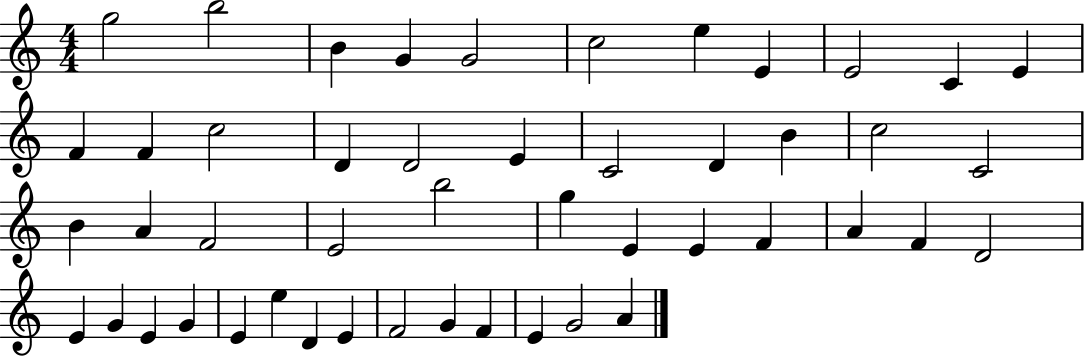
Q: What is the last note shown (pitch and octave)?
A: A4